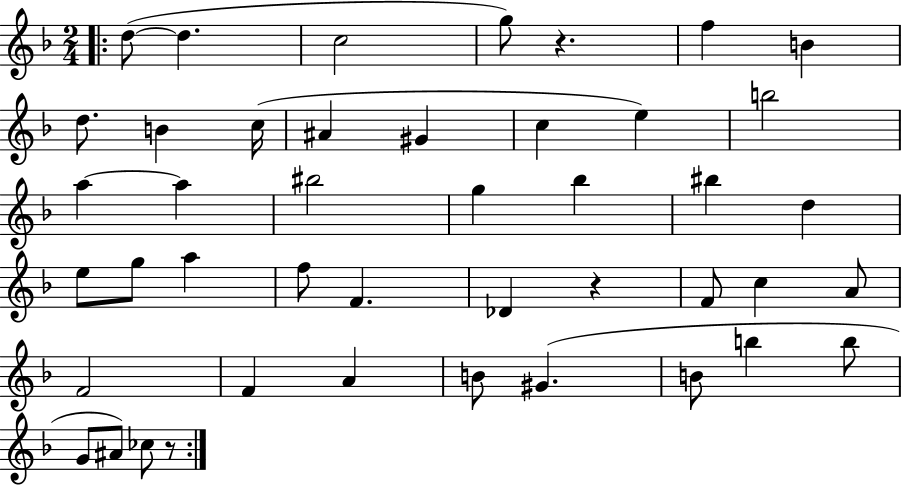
X:1
T:
M:2/4
L:1/8
K:F
|: (d- d3 | c4 | g) z3 | f2 =B2 |
d3/2 =B2 (c/2 | ^A2 ^G2 | c2 e2) | =b4 |
a2- a2 | ^b4 | g2 b2 | ^b2 d2 |
e g a2 | f F3 | _D2 z2 | F c2 A |
F4 | F2 A2 | =B (^G3 | =B =b2 =b |
G ^A) _c z :|